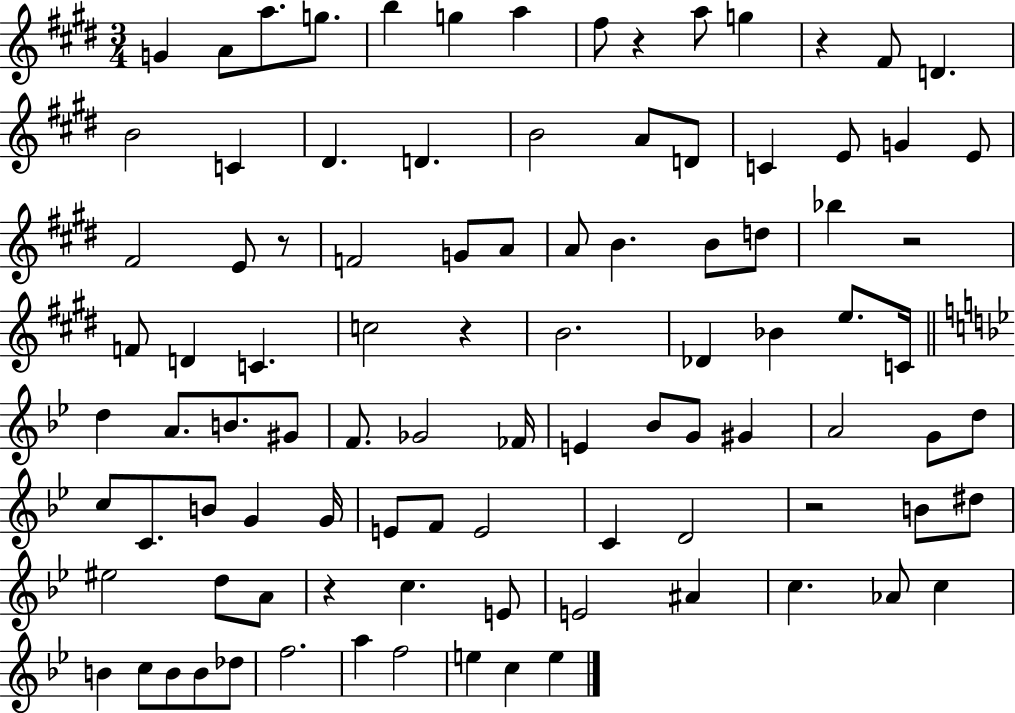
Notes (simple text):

G4/q A4/e A5/e. G5/e. B5/q G5/q A5/q F#5/e R/q A5/e G5/q R/q F#4/e D4/q. B4/h C4/q D#4/q. D4/q. B4/h A4/e D4/e C4/q E4/e G4/q E4/e F#4/h E4/e R/e F4/h G4/e A4/e A4/e B4/q. B4/e D5/e Bb5/q R/h F4/e D4/q C4/q. C5/h R/q B4/h. Db4/q Bb4/q E5/e. C4/s D5/q A4/e. B4/e. G#4/e F4/e. Gb4/h Fb4/s E4/q Bb4/e G4/e G#4/q A4/h G4/e D5/e C5/e C4/e. B4/e G4/q G4/s E4/e F4/e E4/h C4/q D4/h R/h B4/e D#5/e E#5/h D5/e A4/e R/q C5/q. E4/e E4/h A#4/q C5/q. Ab4/e C5/q B4/q C5/e B4/e B4/e Db5/e F5/h. A5/q F5/h E5/q C5/q E5/q